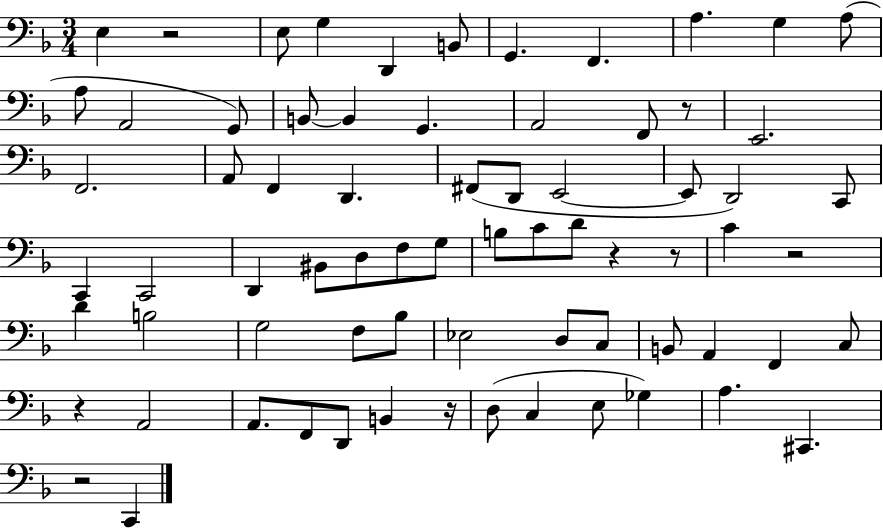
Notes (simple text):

E3/q R/h E3/e G3/q D2/q B2/e G2/q. F2/q. A3/q. G3/q A3/e A3/e A2/h G2/e B2/e B2/q G2/q. A2/h F2/e R/e E2/h. F2/h. A2/e F2/q D2/q. F#2/e D2/e E2/h E2/e D2/h C2/e C2/q C2/h D2/q B#2/e D3/e F3/e G3/e B3/e C4/e D4/e R/q R/e C4/q R/h D4/q B3/h G3/h F3/e Bb3/e Eb3/h D3/e C3/e B2/e A2/q F2/q C3/e R/q A2/h A2/e. F2/e D2/e B2/q R/s D3/e C3/q E3/e Gb3/q A3/q. C#2/q. R/h C2/q